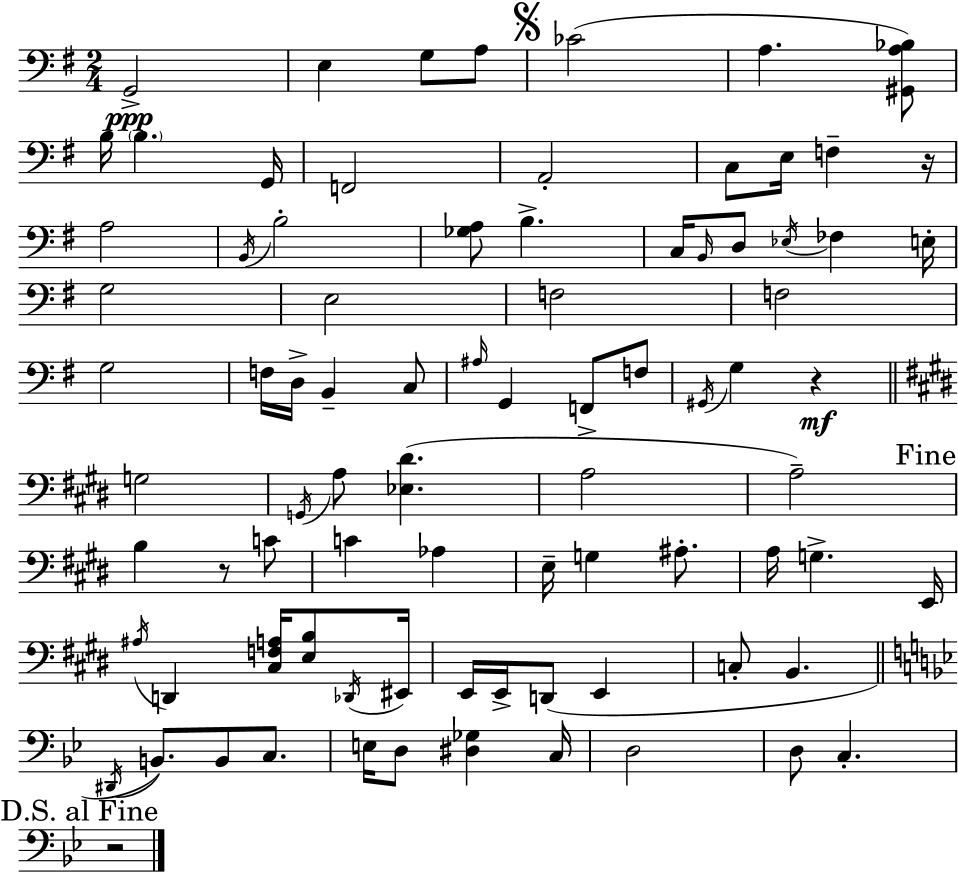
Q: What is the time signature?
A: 2/4